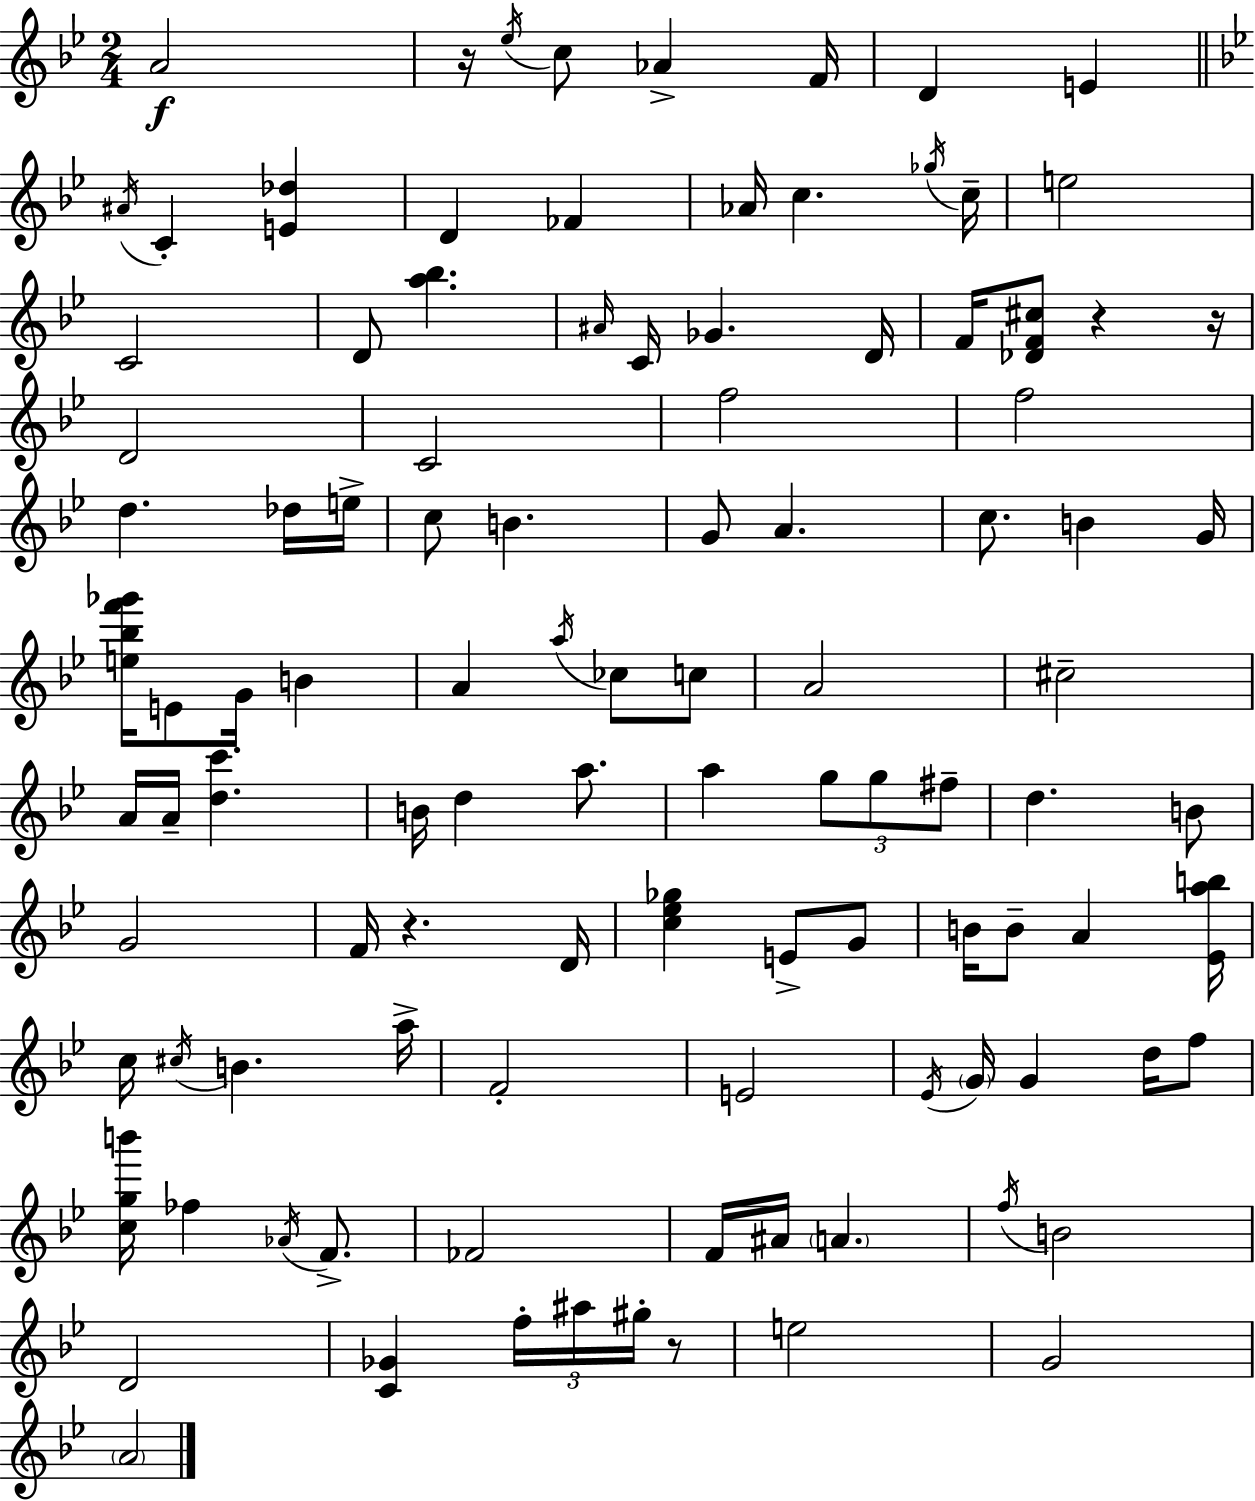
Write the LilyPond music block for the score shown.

{
  \clef treble
  \numericTimeSignature
  \time 2/4
  \key bes \major
  a'2\f | r16 \acciaccatura { ees''16 } c''8 aes'4-> f'16 | d'4 e'4 | \bar "||" \break \key bes \major \acciaccatura { ais'16 } c'4-. <e' des''>4 | d'4 fes'4 | aes'16 c''4. \acciaccatura { ges''16 } c''16-- | e''2 | \break c'2 | d'8 <a'' bes''>4. | \grace { ais'16 } c'16 ges'4. d'16 | f'16 <des' f' cis''>8 r4 r16 | \break d'2 | c'2 | f''2 | f''2 | \break d''4. des''16 e''16-> | c''8 b'4. | g'8 a'4. | c''8. b'4 g'16 | \break <e'' bes'' f''' ges'''>16 e'8 g'16 b'4 | a'4 \acciaccatura { a''16 } ces''8 c''8 | a'2 | cis''2-- | \break a'16 a'16-- <d'' c'''>4. | b'16 d''4 a''8. | a''4 \tuplet 3/2 { g''8 g''8 fis''8-- } | d''4. b'8 | \break g'2 | f'16 r4. d'16 | <c'' ees'' ges''>4 e'8-> g'8 | b'16 b'8-- a'4 <ees' a'' b''>16 | \break c''16 \acciaccatura { cis''16 } b'4. a''16-> | f'2-. | e'2 | \acciaccatura { ees'16 } \parenthesize g'16 g'4 d''16 f''8 | \break <c'' g'' b'''>16 fes''4 \acciaccatura { aes'16 } f'8.-> | fes'2 | f'16 ais'16 \parenthesize a'4. | \acciaccatura { f''16 } b'2 | \break d'2 | <c' ges'>4 \tuplet 3/2 { f''16-. ais''16 gis''16-. } r8 | e''2 | g'2 | \break \parenthesize a'2 | \bar "|."
}